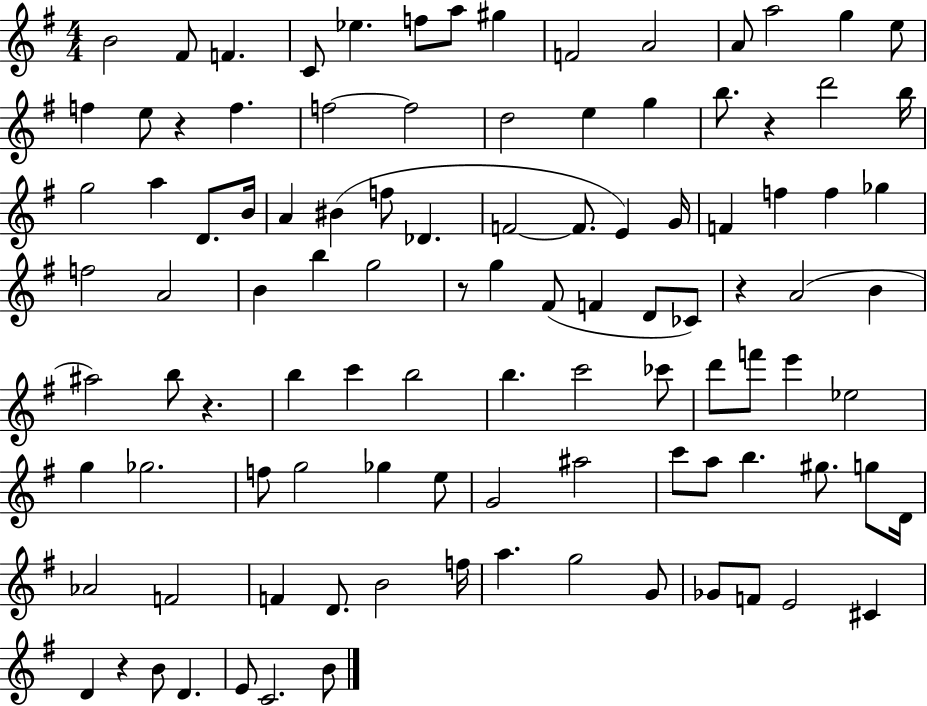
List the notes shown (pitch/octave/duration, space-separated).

B4/h F#4/e F4/q. C4/e Eb5/q. F5/e A5/e G#5/q F4/h A4/h A4/e A5/h G5/q E5/e F5/q E5/e R/q F5/q. F5/h F5/h D5/h E5/q G5/q B5/e. R/q D6/h B5/s G5/h A5/q D4/e. B4/s A4/q B#4/q F5/e Db4/q. F4/h F4/e. E4/q G4/s F4/q F5/q F5/q Gb5/q F5/h A4/h B4/q B5/q G5/h R/e G5/q F#4/e F4/q D4/e Cb4/e R/q A4/h B4/q A#5/h B5/e R/q. B5/q C6/q B5/h B5/q. C6/h Cb6/e D6/e F6/e E6/q Eb5/h G5/q Gb5/h. F5/e G5/h Gb5/q E5/e G4/h A#5/h C6/e A5/e B5/q. G#5/e. G5/e D4/s Ab4/h F4/h F4/q D4/e. B4/h F5/s A5/q. G5/h G4/e Gb4/e F4/e E4/h C#4/q D4/q R/q B4/e D4/q. E4/e C4/h. B4/e